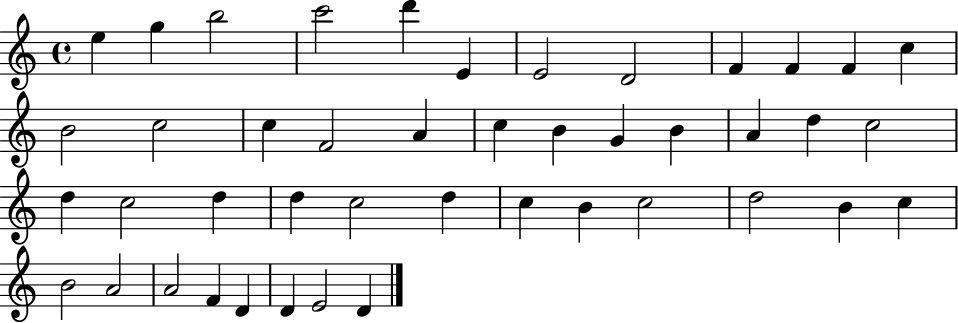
X:1
T:
M:C
L:1/8
K:C
e2 g2 b4 | c'4 d'2 E2 | E4 D4 | F2 F2 F2 c2 |
B4 c4 | c2 F4 A2 | c2 B2 G2 B2 | A2 d2 c4 |
d2 c4 d2 | d2 c4 d2 | c2 B2 c4 | d4 B2 c2 |
B4 A4 | A4 F2 D2 | D2 E4 D2 |]